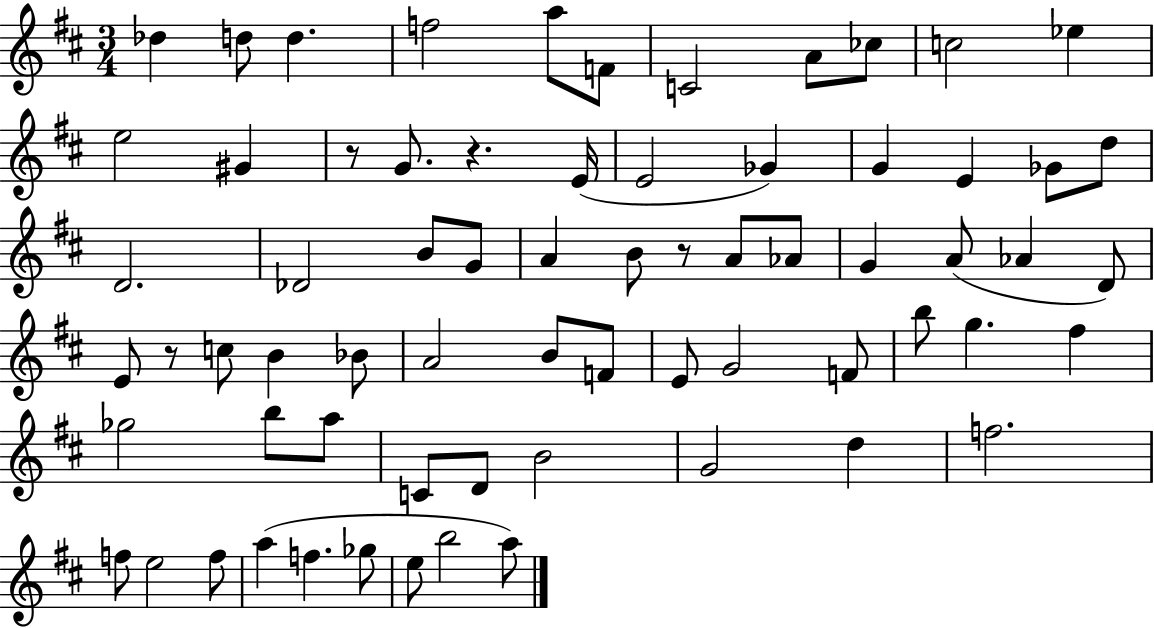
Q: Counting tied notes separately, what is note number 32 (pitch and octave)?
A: Ab4